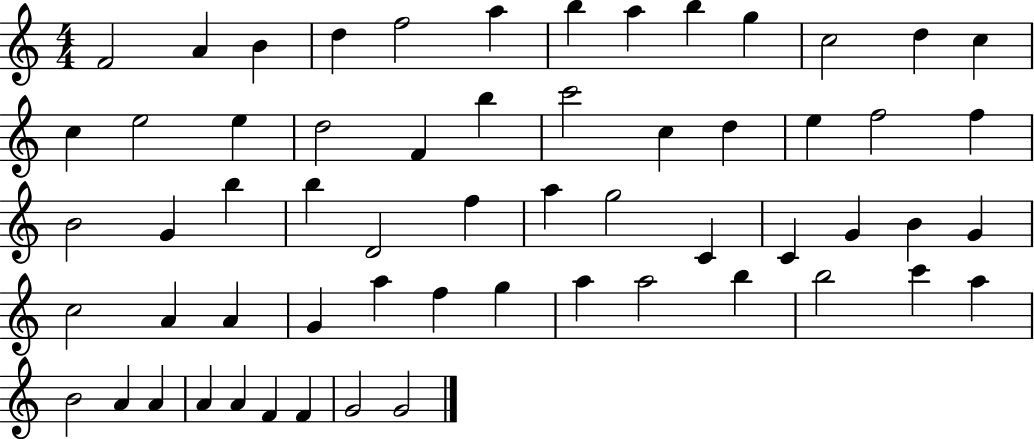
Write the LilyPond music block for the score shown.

{
  \clef treble
  \numericTimeSignature
  \time 4/4
  \key c \major
  f'2 a'4 b'4 | d''4 f''2 a''4 | b''4 a''4 b''4 g''4 | c''2 d''4 c''4 | \break c''4 e''2 e''4 | d''2 f'4 b''4 | c'''2 c''4 d''4 | e''4 f''2 f''4 | \break b'2 g'4 b''4 | b''4 d'2 f''4 | a''4 g''2 c'4 | c'4 g'4 b'4 g'4 | \break c''2 a'4 a'4 | g'4 a''4 f''4 g''4 | a''4 a''2 b''4 | b''2 c'''4 a''4 | \break b'2 a'4 a'4 | a'4 a'4 f'4 f'4 | g'2 g'2 | \bar "|."
}